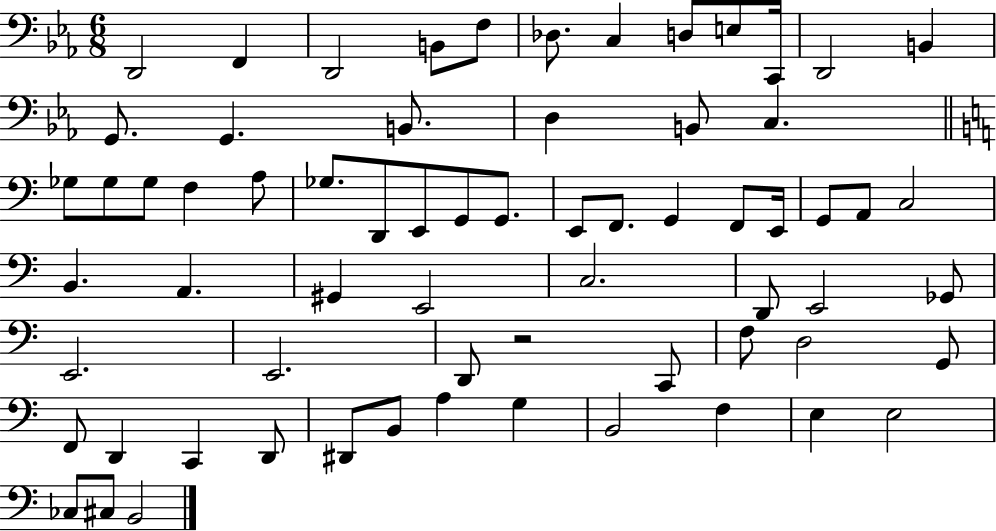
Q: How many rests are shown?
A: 1